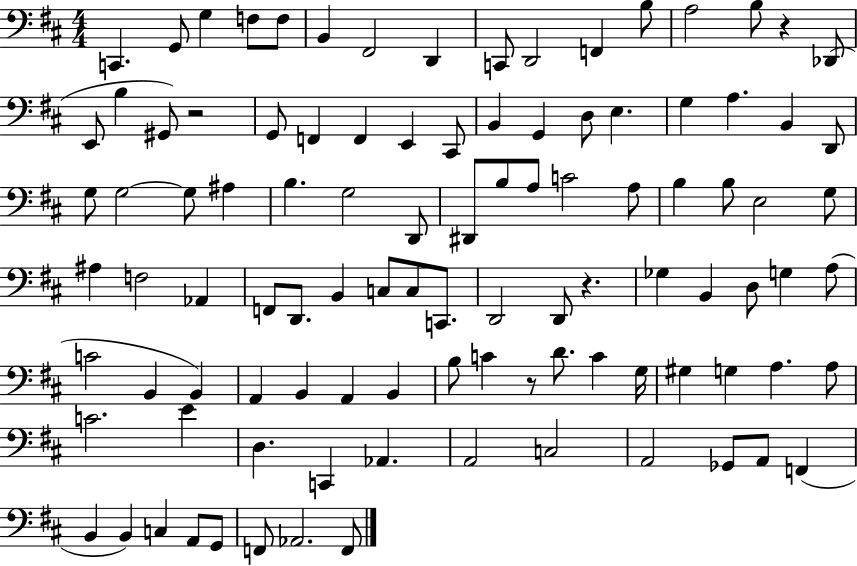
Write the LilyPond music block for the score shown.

{
  \clef bass
  \numericTimeSignature
  \time 4/4
  \key d \major
  c,4. g,8 g4 f8 f8 | b,4 fis,2 d,4 | c,8 d,2 f,4 b8 | a2 b8 r4 des,8( | \break e,8 b4 gis,8) r2 | g,8 f,4 f,4 e,4 cis,8 | b,4 g,4 d8 e4. | g4 a4. b,4 d,8 | \break g8 g2~ g8 ais4 | b4. g2 d,8 | dis,8 b8 a8 c'2 a8 | b4 b8 e2 g8 | \break ais4 f2 aes,4 | f,8 d,8. b,4 c8 c8 c,8. | d,2 d,8 r4. | ges4 b,4 d8 g4 a8( | \break c'2 b,4 b,4) | a,4 b,4 a,4 b,4 | b8 c'4 r8 d'8. c'4 g16 | gis4 g4 a4. a8 | \break c'2. e'4 | d4. c,4 aes,4. | a,2 c2 | a,2 ges,8 a,8 f,4( | \break b,4 b,4) c4 a,8 g,8 | f,8 aes,2. f,8 | \bar "|."
}